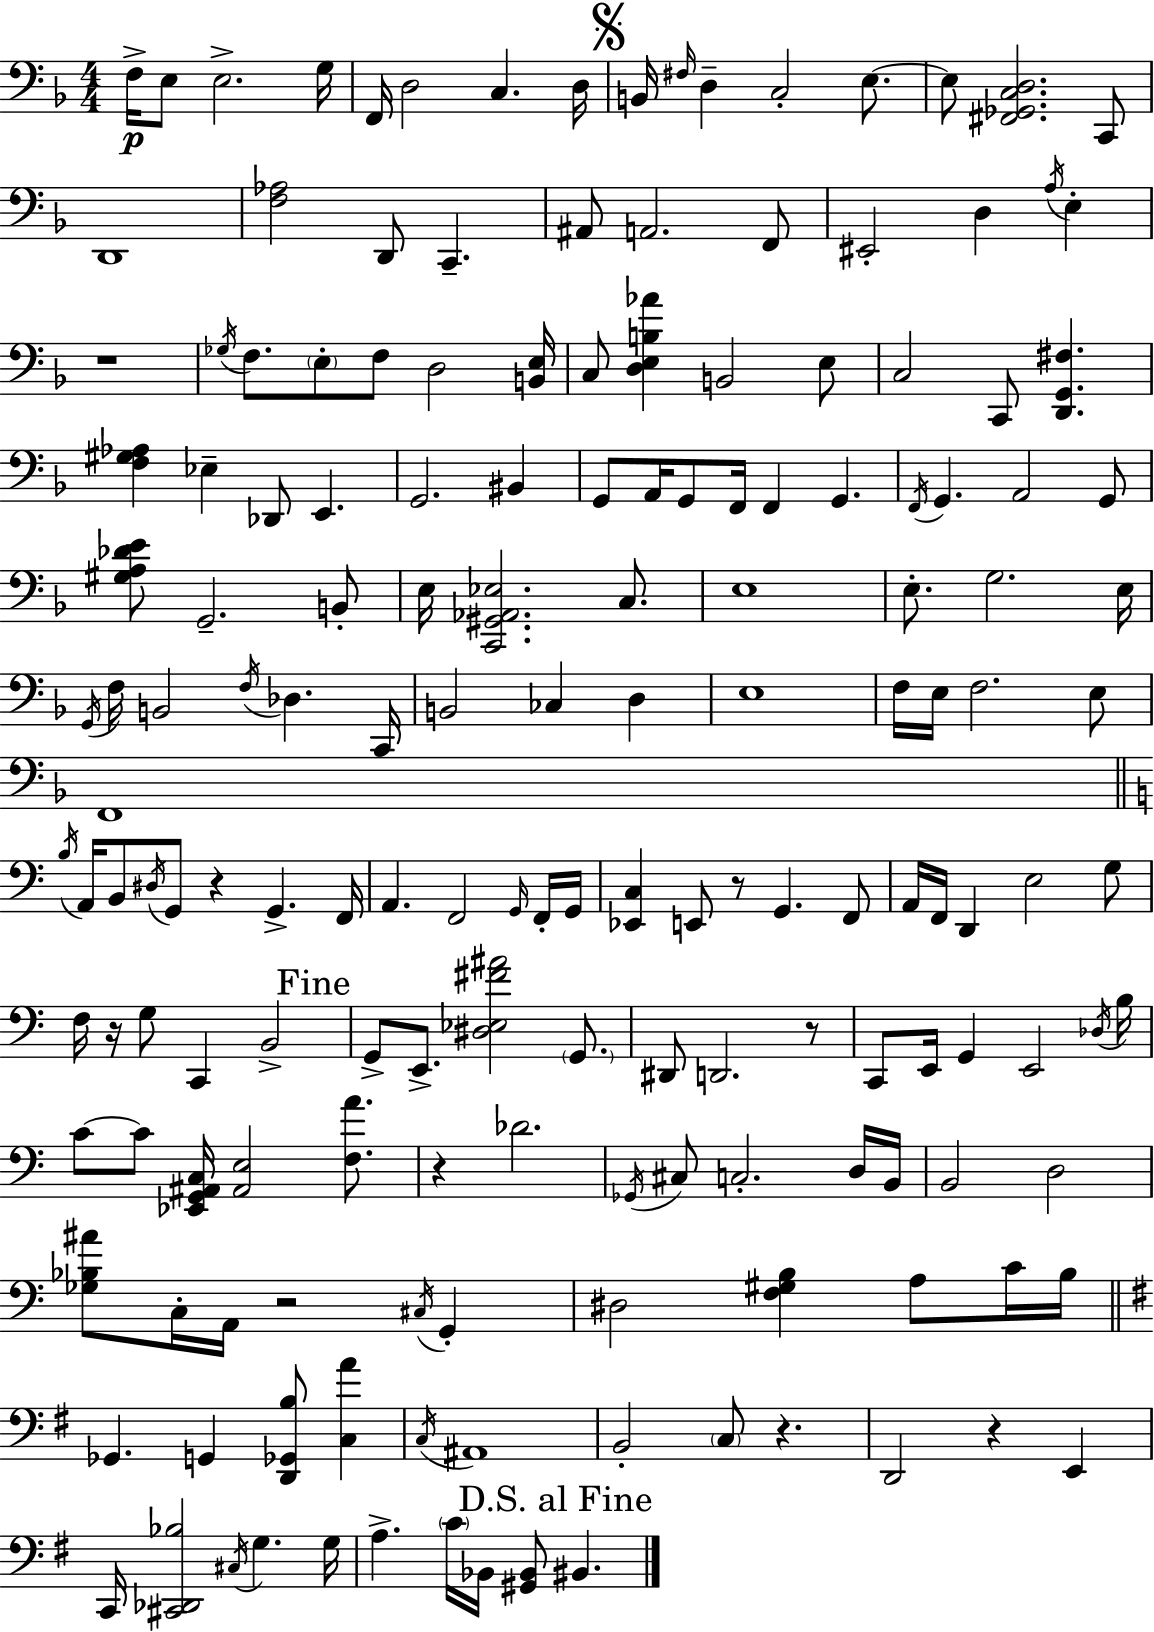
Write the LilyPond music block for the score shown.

{
  \clef bass
  \numericTimeSignature
  \time 4/4
  \key d \minor
  f16->\p e8 e2.-> g16 | f,16 d2 c4. d16 | \mark \markup { \musicglyph "scripts.segno" } b,16 \grace { fis16 } d4-- c2-. e8.~ | e8 <fis, ges, c d>2. c,8 | \break d,1 | <f aes>2 d,8 c,4.-- | ais,8 a,2. f,8 | eis,2-. d4 \acciaccatura { a16 } e4-. | \break r1 | \acciaccatura { ges16 } f8. \parenthesize e8-. f8 d2 <b, e>16 | c8 <d e b aes'>4 b,2 e8 | c2 c,8 <d, g, fis>4. | \break <f gis aes>4 ees4-- des,8 e,4. | g,2. bis,4 | g,8 a,16 g,8 f,16 f,4 g,4. | \acciaccatura { f,16 } g,4. a,2 g,8 | \break <gis a des' e'>8 g,2.-- b,8-. | e16 <c, gis, aes, ees>2. c8. | e1 | e8.-. g2. e16 | \break \acciaccatura { g,16 } f16 b,2 \acciaccatura { f16 } des4. c,16 | b,2 ces4 d4 | e1 | f16 e16 f2. e8 | \break f,1 | \bar "||" \break \key a \minor \acciaccatura { b16 } a,16 b,8 \acciaccatura { dis16 } g,8 r4 g,4.-> f,16 | a,4. f,2 \grace { g,16 } f,16-. g,16 | <ees, c>4 e,8 r8 g,4. f,8 | a,16 f,16 d,4 e2 g8 | \break f16 r16 g8 c,4 b,2-> | \once \override Score.RehearsalMark.break-visibility = #begin-of-line-invisible \once \override Score.RehearsalMark.self-alignment-X = #RIGHT \mark "Fine" g,8-> e,8.-> <dis ees fis' ais'>2 \parenthesize g,8. | dis,8 d,2. r8 | c,8 e,16 g,4 e,2 \acciaccatura { des16 } b16 | \break c'8~ c'8 <ees, g, ais, c>16 <ais, e>2 <f a'>8. | r4 des'2. | \acciaccatura { ges,16 } cis8 c2.-. d16 b,16 | b,2 d2 | \break <ges bes ais'>8 c16-. a,16 r2 \acciaccatura { cis16 } g,4-. | dis2 <f gis b>4 a8 c'16 b16 | \bar "||" \break \key e \minor ges,4. g,4 <d, ges, b>8 <c a'>4 | \acciaccatura { c16 } ais,1 | b,2-. \parenthesize c8 r4. | d,2 r4 e,4 | \break c,16 <cis, des, bes>2 \acciaccatura { cis16 } g4. g16 | a4.-> \parenthesize c'16 bes,16 <gis, bes,>8 bis,4. | \once \override Score.RehearsalMark.break-visibility = #begin-of-line-invisible \once \override Score.RehearsalMark.self-alignment-X = #RIGHT \mark "D.S. al Fine" \bar "|."
}